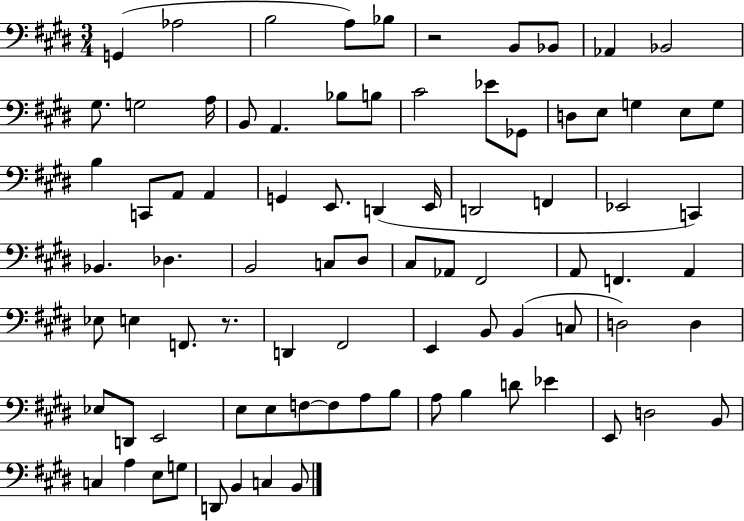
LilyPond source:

{
  \clef bass
  \numericTimeSignature
  \time 3/4
  \key e \major
  g,4( aes2 | b2 a8) bes8 | r2 b,8 bes,8 | aes,4 bes,2 | \break gis8. g2 a16 | b,8 a,4. bes8 b8 | cis'2 ees'8 ges,8 | d8 e8 g4 e8 g8 | \break b4 c,8 a,8 a,4 | g,4 e,8. d,4( e,16 | d,2 f,4 | ees,2 c,4) | \break bes,4. des4. | b,2 c8 dis8 | cis8 aes,8 fis,2 | a,8 f,4. a,4 | \break ees8 e4 f,8. r8. | d,4 fis,2 | e,4 b,8 b,4( c8 | d2) d4 | \break ees8 d,8 e,2 | e8 e8 f8~ f8 a8 b8 | a8 b4 d'8 ees'4 | e,8 d2 b,8 | \break c4 a4 e8 g8 | d,8 b,4 c4 b,8 | \bar "|."
}